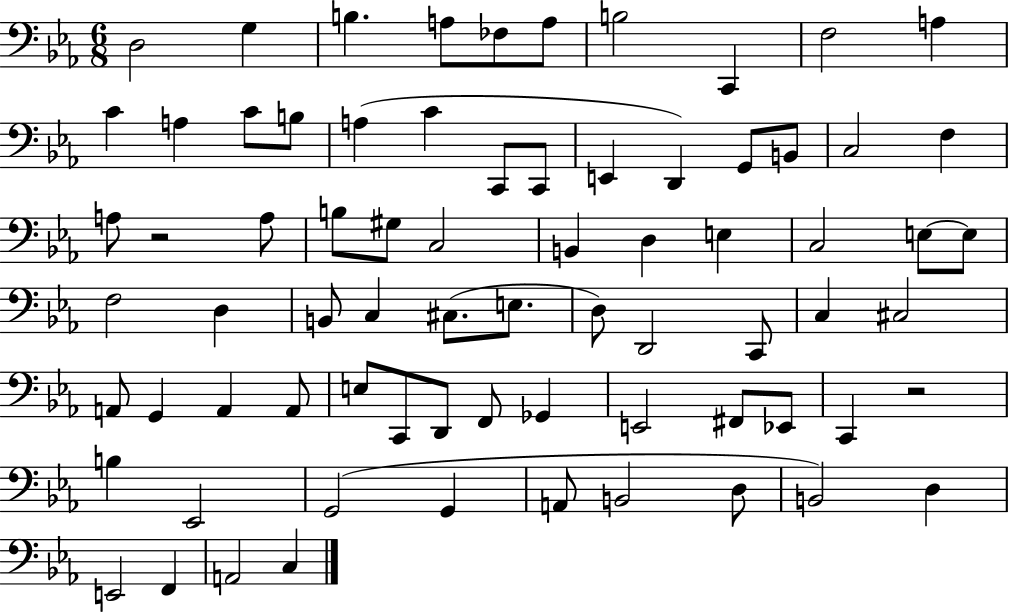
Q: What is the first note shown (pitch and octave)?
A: D3